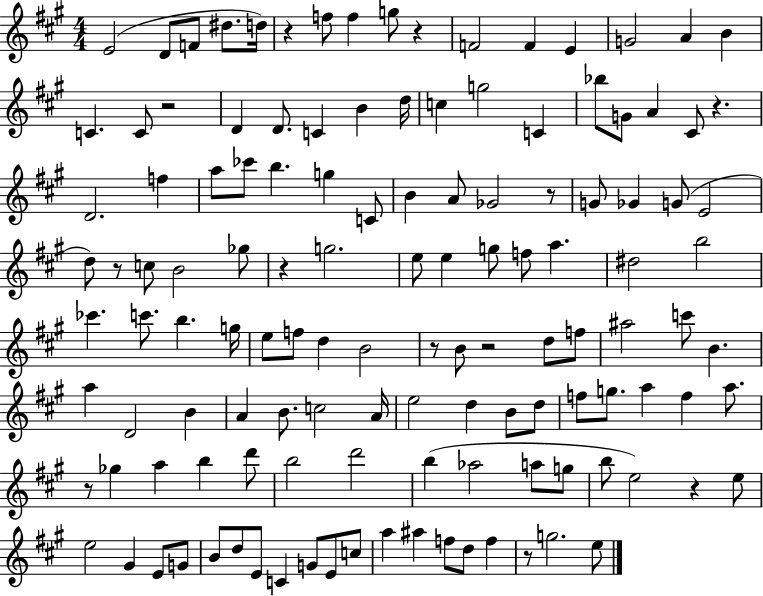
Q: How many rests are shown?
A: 12